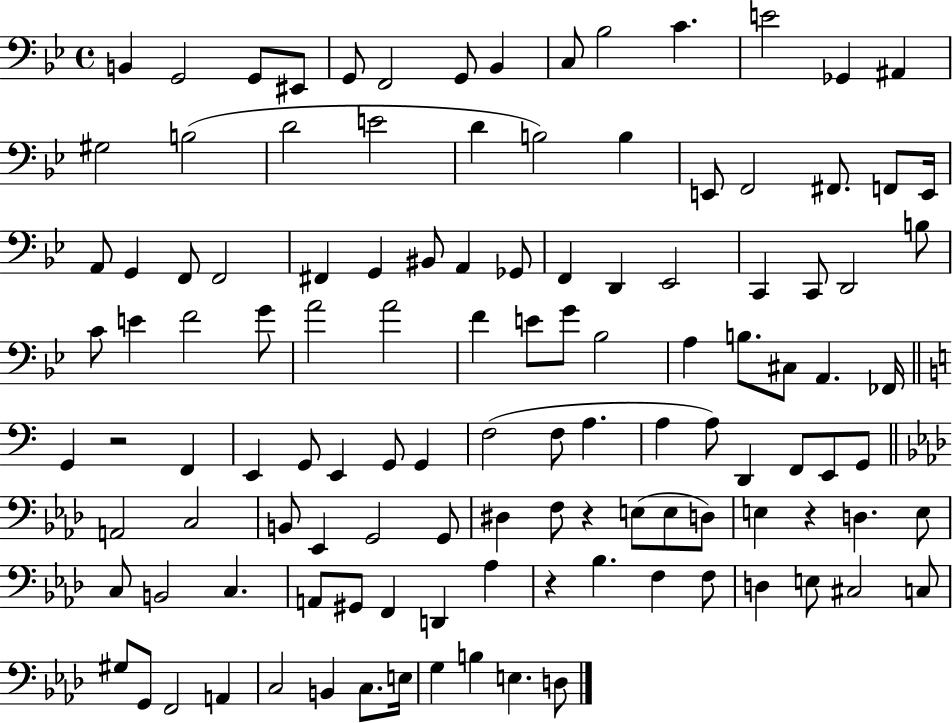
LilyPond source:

{
  \clef bass
  \time 4/4
  \defaultTimeSignature
  \key bes \major
  b,4 g,2 g,8 eis,8 | g,8 f,2 g,8 bes,4 | c8 bes2 c'4. | e'2 ges,4 ais,4 | \break gis2 b2( | d'2 e'2 | d'4 b2) b4 | e,8 f,2 fis,8. f,8 e,16 | \break a,8 g,4 f,8 f,2 | fis,4 g,4 bis,8 a,4 ges,8 | f,4 d,4 ees,2 | c,4 c,8 d,2 b8 | \break c'8 e'4 f'2 g'8 | a'2 a'2 | f'4 e'8 g'8 bes2 | a4 b8. cis8 a,4. fes,16 | \break \bar "||" \break \key c \major g,4 r2 f,4 | e,4 g,8 e,4 g,8 g,4 | f2( f8 a4. | a4 a8) d,4 f,8 e,8 g,8 | \break \bar "||" \break \key f \minor a,2 c2 | b,8 ees,4 g,2 g,8 | dis4 f8 r4 e8( e8 d8) | e4 r4 d4. e8 | \break c8 b,2 c4. | a,8 gis,8 f,4 d,4 aes4 | r4 bes4. f4 f8 | d4 e8 cis2 c8 | \break gis8 g,8 f,2 a,4 | c2 b,4 c8. e16 | g4 b4 e4. d8 | \bar "|."
}